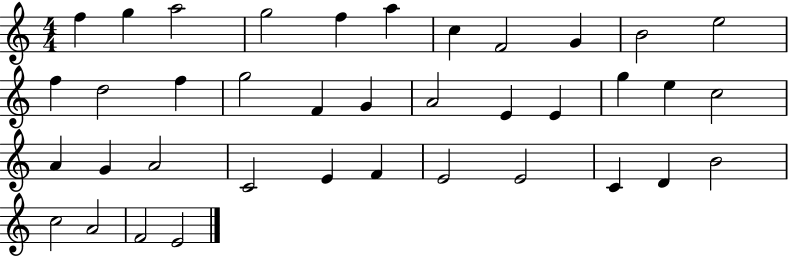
X:1
T:
M:4/4
L:1/8
K:C
f2 g2 a4 | g4 f2 a2 | c2 F4 G2 | B4 e4 |
f2 d4 f2 | g4 F2 G2 | A4 E2 E2 | g2 e2 c4 |
A2 G2 A4 | C4 E2 F2 | E4 E4 | C2 D2 B4 |
c4 A4 | F4 E4 |]